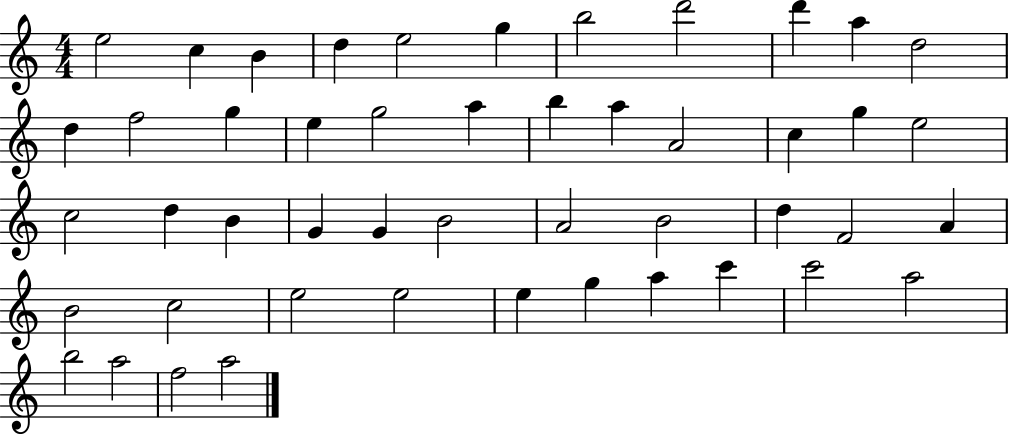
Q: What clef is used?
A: treble